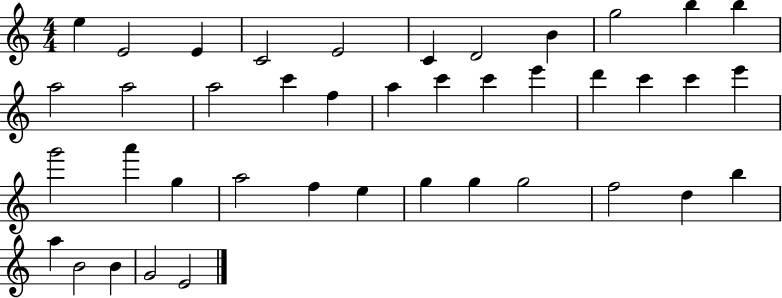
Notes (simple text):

E5/q E4/h E4/q C4/h E4/h C4/q D4/h B4/q G5/h B5/q B5/q A5/h A5/h A5/h C6/q F5/q A5/q C6/q C6/q E6/q D6/q C6/q C6/q E6/q G6/h A6/q G5/q A5/h F5/q E5/q G5/q G5/q G5/h F5/h D5/q B5/q A5/q B4/h B4/q G4/h E4/h